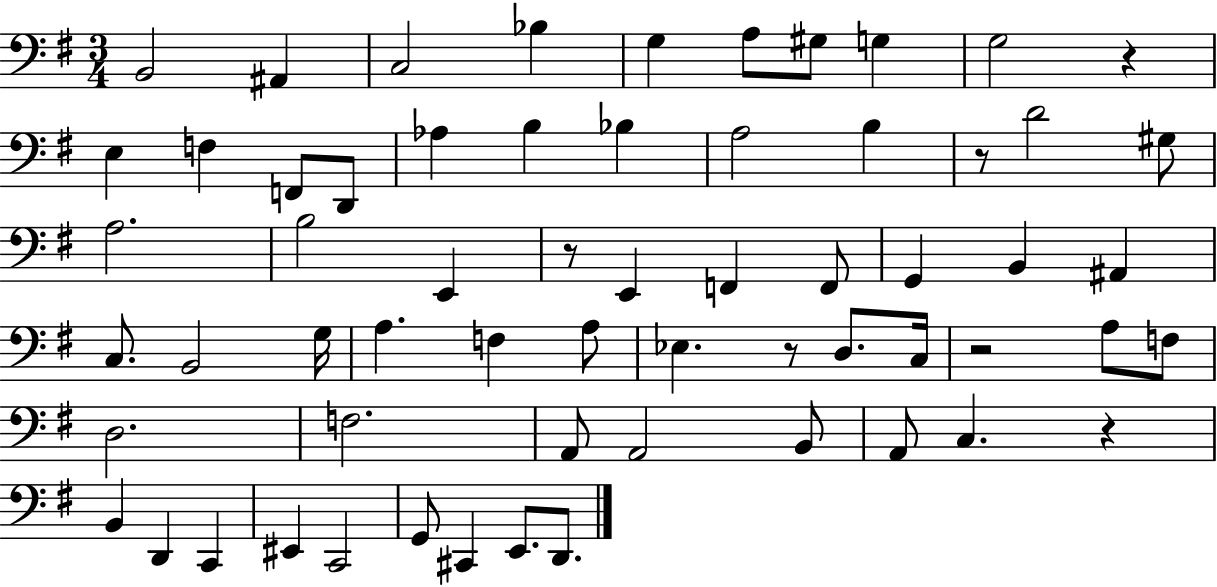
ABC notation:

X:1
T:
M:3/4
L:1/8
K:G clef=bass
B,,4 ^A,,2 | C,4 _B,2 | G,2 A, ^G, =G,2 | G,4 z2 |
E,2 =F,2 =F,, D,, | _A,2 B,2 _B,2 | A,4 B,2 | z D4 ^G, |
A,6 | B,4 E,,2 | z E,,2 =F,,2 =F,, | G,,2 B,,2 ^A,,2 |
C,3/2 B,,4 G,/2 | A,3 =F,2 A, | _E,3 z D,3/2 C,/2 | z4 A, =F, |
D,6 | =F,6 | A,, A,,4 B,, | A,, C,3 z2 |
B,,2 D,,2 C,,2 | ^E,,2 C,,4 | G,, ^C,,2 E,,3/2 D,,3/2 |]